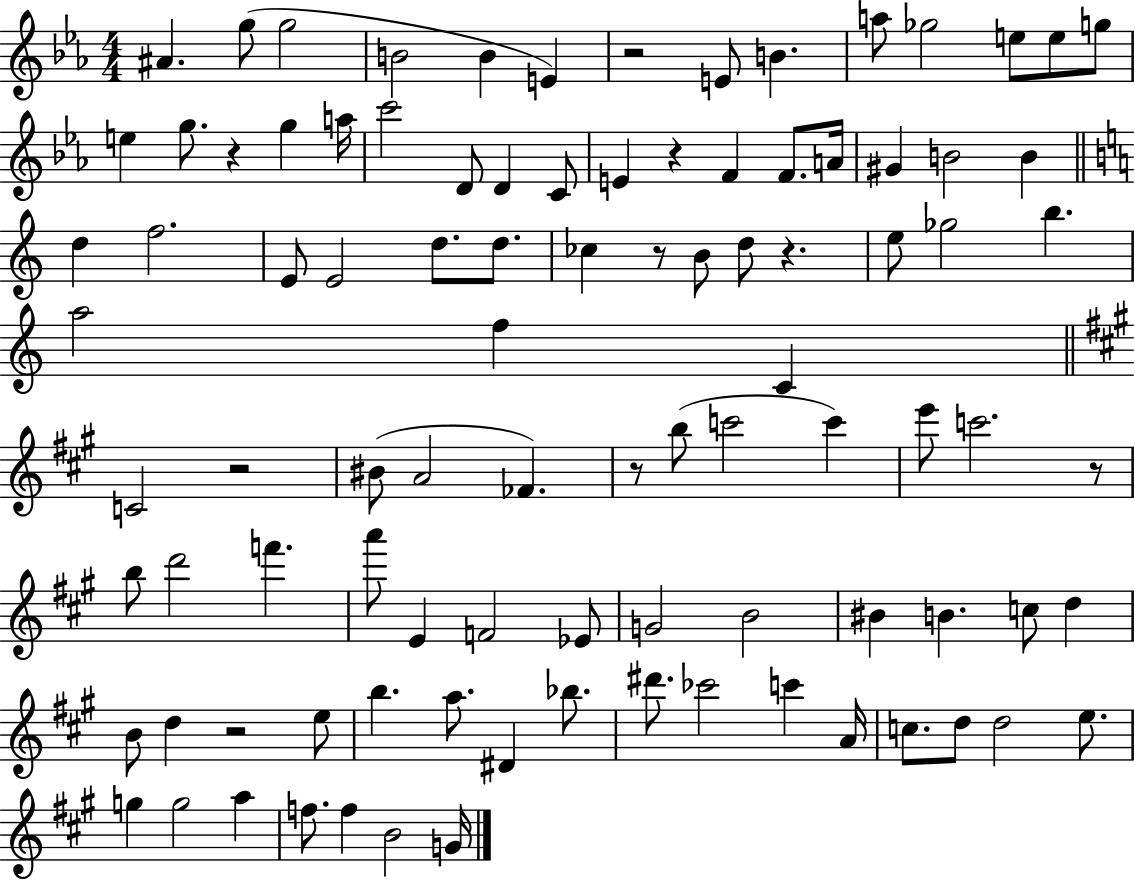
A#4/q. G5/e G5/h B4/h B4/q E4/q R/h E4/e B4/q. A5/e Gb5/h E5/e E5/e G5/e E5/q G5/e. R/q G5/q A5/s C6/h D4/e D4/q C4/e E4/q R/q F4/q F4/e. A4/s G#4/q B4/h B4/q D5/q F5/h. E4/e E4/h D5/e. D5/e. Cb5/q R/e B4/e D5/e R/q. E5/e Gb5/h B5/q. A5/h F5/q C4/q C4/h R/h B#4/e A4/h Fb4/q. R/e B5/e C6/h C6/q E6/e C6/h. R/e B5/e D6/h F6/q. A6/e E4/q F4/h Eb4/e G4/h B4/h B#4/q B4/q. C5/e D5/q B4/e D5/q R/h E5/e B5/q. A5/e. D#4/q Bb5/e. D#6/e. Cb6/h C6/q A4/s C5/e. D5/e D5/h E5/e. G5/q G5/h A5/q F5/e. F5/q B4/h G4/s